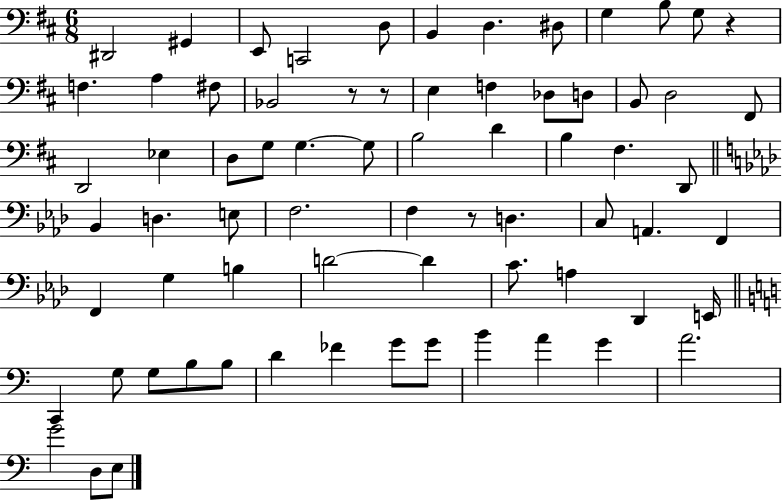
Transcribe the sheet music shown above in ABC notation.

X:1
T:
M:6/8
L:1/8
K:D clef=bass
^D,,4 ^G,,2 | E,, =C,,4 D, | B,,2 D,3 ^D, | G,2 B, G, z2 |
=F,3 A,2 ^F, | _B,,4 z z | E,2 =F,2 _D, =D, | B,, D,4 F,, |
D,,4 _E,2 | D, G, G,3- G, | B,4 D2 | B,2 F,3 D,, ||
K:Ab clef=bass
B,,2 =D,3 =E, | F,6 | F,2 z =D,3 | C, =A,,3 F,,2 |
F,,2 G,2 =B,2 | =D4- =D2 | C3/2 =A,2 D,,2 =E,,/2 ||
K:C clef=bass
C,,2 G, G, B, B, | D2 _F2 G G | B2 A2 G2 | A6 |
G4 D, E, |]